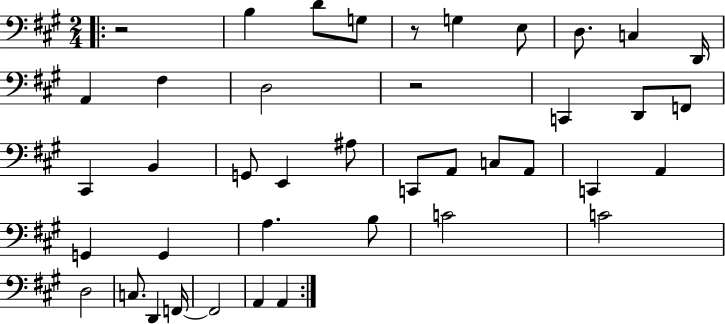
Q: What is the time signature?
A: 2/4